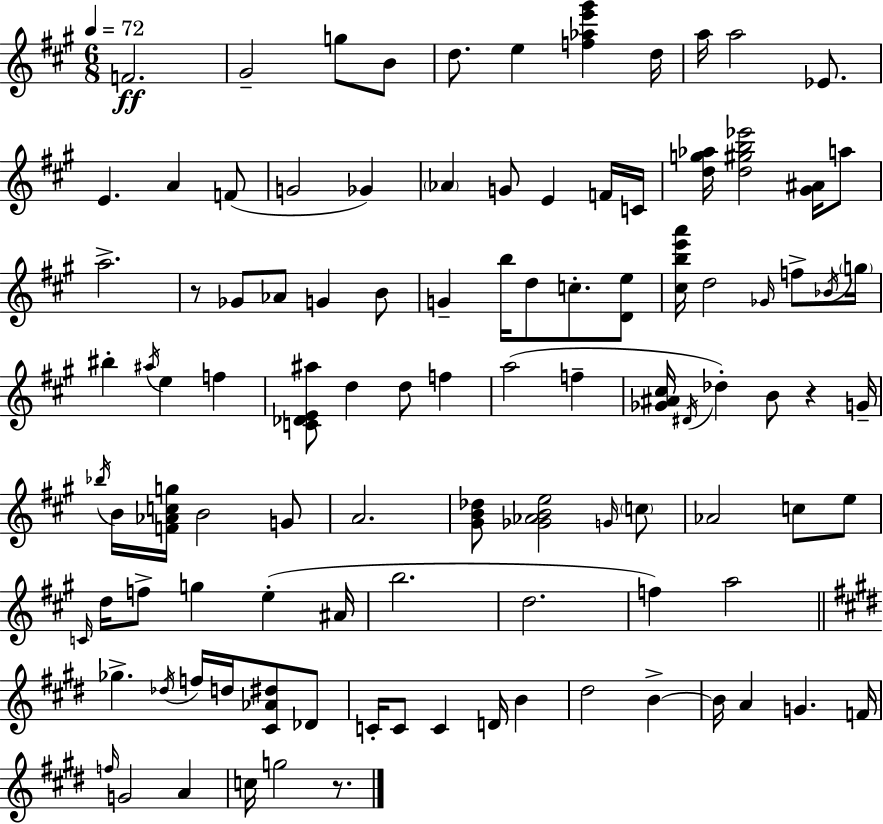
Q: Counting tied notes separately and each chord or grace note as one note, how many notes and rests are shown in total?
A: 104